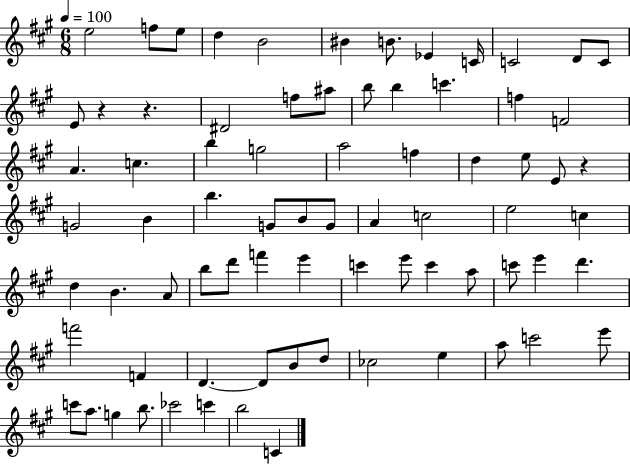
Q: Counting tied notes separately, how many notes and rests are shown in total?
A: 76